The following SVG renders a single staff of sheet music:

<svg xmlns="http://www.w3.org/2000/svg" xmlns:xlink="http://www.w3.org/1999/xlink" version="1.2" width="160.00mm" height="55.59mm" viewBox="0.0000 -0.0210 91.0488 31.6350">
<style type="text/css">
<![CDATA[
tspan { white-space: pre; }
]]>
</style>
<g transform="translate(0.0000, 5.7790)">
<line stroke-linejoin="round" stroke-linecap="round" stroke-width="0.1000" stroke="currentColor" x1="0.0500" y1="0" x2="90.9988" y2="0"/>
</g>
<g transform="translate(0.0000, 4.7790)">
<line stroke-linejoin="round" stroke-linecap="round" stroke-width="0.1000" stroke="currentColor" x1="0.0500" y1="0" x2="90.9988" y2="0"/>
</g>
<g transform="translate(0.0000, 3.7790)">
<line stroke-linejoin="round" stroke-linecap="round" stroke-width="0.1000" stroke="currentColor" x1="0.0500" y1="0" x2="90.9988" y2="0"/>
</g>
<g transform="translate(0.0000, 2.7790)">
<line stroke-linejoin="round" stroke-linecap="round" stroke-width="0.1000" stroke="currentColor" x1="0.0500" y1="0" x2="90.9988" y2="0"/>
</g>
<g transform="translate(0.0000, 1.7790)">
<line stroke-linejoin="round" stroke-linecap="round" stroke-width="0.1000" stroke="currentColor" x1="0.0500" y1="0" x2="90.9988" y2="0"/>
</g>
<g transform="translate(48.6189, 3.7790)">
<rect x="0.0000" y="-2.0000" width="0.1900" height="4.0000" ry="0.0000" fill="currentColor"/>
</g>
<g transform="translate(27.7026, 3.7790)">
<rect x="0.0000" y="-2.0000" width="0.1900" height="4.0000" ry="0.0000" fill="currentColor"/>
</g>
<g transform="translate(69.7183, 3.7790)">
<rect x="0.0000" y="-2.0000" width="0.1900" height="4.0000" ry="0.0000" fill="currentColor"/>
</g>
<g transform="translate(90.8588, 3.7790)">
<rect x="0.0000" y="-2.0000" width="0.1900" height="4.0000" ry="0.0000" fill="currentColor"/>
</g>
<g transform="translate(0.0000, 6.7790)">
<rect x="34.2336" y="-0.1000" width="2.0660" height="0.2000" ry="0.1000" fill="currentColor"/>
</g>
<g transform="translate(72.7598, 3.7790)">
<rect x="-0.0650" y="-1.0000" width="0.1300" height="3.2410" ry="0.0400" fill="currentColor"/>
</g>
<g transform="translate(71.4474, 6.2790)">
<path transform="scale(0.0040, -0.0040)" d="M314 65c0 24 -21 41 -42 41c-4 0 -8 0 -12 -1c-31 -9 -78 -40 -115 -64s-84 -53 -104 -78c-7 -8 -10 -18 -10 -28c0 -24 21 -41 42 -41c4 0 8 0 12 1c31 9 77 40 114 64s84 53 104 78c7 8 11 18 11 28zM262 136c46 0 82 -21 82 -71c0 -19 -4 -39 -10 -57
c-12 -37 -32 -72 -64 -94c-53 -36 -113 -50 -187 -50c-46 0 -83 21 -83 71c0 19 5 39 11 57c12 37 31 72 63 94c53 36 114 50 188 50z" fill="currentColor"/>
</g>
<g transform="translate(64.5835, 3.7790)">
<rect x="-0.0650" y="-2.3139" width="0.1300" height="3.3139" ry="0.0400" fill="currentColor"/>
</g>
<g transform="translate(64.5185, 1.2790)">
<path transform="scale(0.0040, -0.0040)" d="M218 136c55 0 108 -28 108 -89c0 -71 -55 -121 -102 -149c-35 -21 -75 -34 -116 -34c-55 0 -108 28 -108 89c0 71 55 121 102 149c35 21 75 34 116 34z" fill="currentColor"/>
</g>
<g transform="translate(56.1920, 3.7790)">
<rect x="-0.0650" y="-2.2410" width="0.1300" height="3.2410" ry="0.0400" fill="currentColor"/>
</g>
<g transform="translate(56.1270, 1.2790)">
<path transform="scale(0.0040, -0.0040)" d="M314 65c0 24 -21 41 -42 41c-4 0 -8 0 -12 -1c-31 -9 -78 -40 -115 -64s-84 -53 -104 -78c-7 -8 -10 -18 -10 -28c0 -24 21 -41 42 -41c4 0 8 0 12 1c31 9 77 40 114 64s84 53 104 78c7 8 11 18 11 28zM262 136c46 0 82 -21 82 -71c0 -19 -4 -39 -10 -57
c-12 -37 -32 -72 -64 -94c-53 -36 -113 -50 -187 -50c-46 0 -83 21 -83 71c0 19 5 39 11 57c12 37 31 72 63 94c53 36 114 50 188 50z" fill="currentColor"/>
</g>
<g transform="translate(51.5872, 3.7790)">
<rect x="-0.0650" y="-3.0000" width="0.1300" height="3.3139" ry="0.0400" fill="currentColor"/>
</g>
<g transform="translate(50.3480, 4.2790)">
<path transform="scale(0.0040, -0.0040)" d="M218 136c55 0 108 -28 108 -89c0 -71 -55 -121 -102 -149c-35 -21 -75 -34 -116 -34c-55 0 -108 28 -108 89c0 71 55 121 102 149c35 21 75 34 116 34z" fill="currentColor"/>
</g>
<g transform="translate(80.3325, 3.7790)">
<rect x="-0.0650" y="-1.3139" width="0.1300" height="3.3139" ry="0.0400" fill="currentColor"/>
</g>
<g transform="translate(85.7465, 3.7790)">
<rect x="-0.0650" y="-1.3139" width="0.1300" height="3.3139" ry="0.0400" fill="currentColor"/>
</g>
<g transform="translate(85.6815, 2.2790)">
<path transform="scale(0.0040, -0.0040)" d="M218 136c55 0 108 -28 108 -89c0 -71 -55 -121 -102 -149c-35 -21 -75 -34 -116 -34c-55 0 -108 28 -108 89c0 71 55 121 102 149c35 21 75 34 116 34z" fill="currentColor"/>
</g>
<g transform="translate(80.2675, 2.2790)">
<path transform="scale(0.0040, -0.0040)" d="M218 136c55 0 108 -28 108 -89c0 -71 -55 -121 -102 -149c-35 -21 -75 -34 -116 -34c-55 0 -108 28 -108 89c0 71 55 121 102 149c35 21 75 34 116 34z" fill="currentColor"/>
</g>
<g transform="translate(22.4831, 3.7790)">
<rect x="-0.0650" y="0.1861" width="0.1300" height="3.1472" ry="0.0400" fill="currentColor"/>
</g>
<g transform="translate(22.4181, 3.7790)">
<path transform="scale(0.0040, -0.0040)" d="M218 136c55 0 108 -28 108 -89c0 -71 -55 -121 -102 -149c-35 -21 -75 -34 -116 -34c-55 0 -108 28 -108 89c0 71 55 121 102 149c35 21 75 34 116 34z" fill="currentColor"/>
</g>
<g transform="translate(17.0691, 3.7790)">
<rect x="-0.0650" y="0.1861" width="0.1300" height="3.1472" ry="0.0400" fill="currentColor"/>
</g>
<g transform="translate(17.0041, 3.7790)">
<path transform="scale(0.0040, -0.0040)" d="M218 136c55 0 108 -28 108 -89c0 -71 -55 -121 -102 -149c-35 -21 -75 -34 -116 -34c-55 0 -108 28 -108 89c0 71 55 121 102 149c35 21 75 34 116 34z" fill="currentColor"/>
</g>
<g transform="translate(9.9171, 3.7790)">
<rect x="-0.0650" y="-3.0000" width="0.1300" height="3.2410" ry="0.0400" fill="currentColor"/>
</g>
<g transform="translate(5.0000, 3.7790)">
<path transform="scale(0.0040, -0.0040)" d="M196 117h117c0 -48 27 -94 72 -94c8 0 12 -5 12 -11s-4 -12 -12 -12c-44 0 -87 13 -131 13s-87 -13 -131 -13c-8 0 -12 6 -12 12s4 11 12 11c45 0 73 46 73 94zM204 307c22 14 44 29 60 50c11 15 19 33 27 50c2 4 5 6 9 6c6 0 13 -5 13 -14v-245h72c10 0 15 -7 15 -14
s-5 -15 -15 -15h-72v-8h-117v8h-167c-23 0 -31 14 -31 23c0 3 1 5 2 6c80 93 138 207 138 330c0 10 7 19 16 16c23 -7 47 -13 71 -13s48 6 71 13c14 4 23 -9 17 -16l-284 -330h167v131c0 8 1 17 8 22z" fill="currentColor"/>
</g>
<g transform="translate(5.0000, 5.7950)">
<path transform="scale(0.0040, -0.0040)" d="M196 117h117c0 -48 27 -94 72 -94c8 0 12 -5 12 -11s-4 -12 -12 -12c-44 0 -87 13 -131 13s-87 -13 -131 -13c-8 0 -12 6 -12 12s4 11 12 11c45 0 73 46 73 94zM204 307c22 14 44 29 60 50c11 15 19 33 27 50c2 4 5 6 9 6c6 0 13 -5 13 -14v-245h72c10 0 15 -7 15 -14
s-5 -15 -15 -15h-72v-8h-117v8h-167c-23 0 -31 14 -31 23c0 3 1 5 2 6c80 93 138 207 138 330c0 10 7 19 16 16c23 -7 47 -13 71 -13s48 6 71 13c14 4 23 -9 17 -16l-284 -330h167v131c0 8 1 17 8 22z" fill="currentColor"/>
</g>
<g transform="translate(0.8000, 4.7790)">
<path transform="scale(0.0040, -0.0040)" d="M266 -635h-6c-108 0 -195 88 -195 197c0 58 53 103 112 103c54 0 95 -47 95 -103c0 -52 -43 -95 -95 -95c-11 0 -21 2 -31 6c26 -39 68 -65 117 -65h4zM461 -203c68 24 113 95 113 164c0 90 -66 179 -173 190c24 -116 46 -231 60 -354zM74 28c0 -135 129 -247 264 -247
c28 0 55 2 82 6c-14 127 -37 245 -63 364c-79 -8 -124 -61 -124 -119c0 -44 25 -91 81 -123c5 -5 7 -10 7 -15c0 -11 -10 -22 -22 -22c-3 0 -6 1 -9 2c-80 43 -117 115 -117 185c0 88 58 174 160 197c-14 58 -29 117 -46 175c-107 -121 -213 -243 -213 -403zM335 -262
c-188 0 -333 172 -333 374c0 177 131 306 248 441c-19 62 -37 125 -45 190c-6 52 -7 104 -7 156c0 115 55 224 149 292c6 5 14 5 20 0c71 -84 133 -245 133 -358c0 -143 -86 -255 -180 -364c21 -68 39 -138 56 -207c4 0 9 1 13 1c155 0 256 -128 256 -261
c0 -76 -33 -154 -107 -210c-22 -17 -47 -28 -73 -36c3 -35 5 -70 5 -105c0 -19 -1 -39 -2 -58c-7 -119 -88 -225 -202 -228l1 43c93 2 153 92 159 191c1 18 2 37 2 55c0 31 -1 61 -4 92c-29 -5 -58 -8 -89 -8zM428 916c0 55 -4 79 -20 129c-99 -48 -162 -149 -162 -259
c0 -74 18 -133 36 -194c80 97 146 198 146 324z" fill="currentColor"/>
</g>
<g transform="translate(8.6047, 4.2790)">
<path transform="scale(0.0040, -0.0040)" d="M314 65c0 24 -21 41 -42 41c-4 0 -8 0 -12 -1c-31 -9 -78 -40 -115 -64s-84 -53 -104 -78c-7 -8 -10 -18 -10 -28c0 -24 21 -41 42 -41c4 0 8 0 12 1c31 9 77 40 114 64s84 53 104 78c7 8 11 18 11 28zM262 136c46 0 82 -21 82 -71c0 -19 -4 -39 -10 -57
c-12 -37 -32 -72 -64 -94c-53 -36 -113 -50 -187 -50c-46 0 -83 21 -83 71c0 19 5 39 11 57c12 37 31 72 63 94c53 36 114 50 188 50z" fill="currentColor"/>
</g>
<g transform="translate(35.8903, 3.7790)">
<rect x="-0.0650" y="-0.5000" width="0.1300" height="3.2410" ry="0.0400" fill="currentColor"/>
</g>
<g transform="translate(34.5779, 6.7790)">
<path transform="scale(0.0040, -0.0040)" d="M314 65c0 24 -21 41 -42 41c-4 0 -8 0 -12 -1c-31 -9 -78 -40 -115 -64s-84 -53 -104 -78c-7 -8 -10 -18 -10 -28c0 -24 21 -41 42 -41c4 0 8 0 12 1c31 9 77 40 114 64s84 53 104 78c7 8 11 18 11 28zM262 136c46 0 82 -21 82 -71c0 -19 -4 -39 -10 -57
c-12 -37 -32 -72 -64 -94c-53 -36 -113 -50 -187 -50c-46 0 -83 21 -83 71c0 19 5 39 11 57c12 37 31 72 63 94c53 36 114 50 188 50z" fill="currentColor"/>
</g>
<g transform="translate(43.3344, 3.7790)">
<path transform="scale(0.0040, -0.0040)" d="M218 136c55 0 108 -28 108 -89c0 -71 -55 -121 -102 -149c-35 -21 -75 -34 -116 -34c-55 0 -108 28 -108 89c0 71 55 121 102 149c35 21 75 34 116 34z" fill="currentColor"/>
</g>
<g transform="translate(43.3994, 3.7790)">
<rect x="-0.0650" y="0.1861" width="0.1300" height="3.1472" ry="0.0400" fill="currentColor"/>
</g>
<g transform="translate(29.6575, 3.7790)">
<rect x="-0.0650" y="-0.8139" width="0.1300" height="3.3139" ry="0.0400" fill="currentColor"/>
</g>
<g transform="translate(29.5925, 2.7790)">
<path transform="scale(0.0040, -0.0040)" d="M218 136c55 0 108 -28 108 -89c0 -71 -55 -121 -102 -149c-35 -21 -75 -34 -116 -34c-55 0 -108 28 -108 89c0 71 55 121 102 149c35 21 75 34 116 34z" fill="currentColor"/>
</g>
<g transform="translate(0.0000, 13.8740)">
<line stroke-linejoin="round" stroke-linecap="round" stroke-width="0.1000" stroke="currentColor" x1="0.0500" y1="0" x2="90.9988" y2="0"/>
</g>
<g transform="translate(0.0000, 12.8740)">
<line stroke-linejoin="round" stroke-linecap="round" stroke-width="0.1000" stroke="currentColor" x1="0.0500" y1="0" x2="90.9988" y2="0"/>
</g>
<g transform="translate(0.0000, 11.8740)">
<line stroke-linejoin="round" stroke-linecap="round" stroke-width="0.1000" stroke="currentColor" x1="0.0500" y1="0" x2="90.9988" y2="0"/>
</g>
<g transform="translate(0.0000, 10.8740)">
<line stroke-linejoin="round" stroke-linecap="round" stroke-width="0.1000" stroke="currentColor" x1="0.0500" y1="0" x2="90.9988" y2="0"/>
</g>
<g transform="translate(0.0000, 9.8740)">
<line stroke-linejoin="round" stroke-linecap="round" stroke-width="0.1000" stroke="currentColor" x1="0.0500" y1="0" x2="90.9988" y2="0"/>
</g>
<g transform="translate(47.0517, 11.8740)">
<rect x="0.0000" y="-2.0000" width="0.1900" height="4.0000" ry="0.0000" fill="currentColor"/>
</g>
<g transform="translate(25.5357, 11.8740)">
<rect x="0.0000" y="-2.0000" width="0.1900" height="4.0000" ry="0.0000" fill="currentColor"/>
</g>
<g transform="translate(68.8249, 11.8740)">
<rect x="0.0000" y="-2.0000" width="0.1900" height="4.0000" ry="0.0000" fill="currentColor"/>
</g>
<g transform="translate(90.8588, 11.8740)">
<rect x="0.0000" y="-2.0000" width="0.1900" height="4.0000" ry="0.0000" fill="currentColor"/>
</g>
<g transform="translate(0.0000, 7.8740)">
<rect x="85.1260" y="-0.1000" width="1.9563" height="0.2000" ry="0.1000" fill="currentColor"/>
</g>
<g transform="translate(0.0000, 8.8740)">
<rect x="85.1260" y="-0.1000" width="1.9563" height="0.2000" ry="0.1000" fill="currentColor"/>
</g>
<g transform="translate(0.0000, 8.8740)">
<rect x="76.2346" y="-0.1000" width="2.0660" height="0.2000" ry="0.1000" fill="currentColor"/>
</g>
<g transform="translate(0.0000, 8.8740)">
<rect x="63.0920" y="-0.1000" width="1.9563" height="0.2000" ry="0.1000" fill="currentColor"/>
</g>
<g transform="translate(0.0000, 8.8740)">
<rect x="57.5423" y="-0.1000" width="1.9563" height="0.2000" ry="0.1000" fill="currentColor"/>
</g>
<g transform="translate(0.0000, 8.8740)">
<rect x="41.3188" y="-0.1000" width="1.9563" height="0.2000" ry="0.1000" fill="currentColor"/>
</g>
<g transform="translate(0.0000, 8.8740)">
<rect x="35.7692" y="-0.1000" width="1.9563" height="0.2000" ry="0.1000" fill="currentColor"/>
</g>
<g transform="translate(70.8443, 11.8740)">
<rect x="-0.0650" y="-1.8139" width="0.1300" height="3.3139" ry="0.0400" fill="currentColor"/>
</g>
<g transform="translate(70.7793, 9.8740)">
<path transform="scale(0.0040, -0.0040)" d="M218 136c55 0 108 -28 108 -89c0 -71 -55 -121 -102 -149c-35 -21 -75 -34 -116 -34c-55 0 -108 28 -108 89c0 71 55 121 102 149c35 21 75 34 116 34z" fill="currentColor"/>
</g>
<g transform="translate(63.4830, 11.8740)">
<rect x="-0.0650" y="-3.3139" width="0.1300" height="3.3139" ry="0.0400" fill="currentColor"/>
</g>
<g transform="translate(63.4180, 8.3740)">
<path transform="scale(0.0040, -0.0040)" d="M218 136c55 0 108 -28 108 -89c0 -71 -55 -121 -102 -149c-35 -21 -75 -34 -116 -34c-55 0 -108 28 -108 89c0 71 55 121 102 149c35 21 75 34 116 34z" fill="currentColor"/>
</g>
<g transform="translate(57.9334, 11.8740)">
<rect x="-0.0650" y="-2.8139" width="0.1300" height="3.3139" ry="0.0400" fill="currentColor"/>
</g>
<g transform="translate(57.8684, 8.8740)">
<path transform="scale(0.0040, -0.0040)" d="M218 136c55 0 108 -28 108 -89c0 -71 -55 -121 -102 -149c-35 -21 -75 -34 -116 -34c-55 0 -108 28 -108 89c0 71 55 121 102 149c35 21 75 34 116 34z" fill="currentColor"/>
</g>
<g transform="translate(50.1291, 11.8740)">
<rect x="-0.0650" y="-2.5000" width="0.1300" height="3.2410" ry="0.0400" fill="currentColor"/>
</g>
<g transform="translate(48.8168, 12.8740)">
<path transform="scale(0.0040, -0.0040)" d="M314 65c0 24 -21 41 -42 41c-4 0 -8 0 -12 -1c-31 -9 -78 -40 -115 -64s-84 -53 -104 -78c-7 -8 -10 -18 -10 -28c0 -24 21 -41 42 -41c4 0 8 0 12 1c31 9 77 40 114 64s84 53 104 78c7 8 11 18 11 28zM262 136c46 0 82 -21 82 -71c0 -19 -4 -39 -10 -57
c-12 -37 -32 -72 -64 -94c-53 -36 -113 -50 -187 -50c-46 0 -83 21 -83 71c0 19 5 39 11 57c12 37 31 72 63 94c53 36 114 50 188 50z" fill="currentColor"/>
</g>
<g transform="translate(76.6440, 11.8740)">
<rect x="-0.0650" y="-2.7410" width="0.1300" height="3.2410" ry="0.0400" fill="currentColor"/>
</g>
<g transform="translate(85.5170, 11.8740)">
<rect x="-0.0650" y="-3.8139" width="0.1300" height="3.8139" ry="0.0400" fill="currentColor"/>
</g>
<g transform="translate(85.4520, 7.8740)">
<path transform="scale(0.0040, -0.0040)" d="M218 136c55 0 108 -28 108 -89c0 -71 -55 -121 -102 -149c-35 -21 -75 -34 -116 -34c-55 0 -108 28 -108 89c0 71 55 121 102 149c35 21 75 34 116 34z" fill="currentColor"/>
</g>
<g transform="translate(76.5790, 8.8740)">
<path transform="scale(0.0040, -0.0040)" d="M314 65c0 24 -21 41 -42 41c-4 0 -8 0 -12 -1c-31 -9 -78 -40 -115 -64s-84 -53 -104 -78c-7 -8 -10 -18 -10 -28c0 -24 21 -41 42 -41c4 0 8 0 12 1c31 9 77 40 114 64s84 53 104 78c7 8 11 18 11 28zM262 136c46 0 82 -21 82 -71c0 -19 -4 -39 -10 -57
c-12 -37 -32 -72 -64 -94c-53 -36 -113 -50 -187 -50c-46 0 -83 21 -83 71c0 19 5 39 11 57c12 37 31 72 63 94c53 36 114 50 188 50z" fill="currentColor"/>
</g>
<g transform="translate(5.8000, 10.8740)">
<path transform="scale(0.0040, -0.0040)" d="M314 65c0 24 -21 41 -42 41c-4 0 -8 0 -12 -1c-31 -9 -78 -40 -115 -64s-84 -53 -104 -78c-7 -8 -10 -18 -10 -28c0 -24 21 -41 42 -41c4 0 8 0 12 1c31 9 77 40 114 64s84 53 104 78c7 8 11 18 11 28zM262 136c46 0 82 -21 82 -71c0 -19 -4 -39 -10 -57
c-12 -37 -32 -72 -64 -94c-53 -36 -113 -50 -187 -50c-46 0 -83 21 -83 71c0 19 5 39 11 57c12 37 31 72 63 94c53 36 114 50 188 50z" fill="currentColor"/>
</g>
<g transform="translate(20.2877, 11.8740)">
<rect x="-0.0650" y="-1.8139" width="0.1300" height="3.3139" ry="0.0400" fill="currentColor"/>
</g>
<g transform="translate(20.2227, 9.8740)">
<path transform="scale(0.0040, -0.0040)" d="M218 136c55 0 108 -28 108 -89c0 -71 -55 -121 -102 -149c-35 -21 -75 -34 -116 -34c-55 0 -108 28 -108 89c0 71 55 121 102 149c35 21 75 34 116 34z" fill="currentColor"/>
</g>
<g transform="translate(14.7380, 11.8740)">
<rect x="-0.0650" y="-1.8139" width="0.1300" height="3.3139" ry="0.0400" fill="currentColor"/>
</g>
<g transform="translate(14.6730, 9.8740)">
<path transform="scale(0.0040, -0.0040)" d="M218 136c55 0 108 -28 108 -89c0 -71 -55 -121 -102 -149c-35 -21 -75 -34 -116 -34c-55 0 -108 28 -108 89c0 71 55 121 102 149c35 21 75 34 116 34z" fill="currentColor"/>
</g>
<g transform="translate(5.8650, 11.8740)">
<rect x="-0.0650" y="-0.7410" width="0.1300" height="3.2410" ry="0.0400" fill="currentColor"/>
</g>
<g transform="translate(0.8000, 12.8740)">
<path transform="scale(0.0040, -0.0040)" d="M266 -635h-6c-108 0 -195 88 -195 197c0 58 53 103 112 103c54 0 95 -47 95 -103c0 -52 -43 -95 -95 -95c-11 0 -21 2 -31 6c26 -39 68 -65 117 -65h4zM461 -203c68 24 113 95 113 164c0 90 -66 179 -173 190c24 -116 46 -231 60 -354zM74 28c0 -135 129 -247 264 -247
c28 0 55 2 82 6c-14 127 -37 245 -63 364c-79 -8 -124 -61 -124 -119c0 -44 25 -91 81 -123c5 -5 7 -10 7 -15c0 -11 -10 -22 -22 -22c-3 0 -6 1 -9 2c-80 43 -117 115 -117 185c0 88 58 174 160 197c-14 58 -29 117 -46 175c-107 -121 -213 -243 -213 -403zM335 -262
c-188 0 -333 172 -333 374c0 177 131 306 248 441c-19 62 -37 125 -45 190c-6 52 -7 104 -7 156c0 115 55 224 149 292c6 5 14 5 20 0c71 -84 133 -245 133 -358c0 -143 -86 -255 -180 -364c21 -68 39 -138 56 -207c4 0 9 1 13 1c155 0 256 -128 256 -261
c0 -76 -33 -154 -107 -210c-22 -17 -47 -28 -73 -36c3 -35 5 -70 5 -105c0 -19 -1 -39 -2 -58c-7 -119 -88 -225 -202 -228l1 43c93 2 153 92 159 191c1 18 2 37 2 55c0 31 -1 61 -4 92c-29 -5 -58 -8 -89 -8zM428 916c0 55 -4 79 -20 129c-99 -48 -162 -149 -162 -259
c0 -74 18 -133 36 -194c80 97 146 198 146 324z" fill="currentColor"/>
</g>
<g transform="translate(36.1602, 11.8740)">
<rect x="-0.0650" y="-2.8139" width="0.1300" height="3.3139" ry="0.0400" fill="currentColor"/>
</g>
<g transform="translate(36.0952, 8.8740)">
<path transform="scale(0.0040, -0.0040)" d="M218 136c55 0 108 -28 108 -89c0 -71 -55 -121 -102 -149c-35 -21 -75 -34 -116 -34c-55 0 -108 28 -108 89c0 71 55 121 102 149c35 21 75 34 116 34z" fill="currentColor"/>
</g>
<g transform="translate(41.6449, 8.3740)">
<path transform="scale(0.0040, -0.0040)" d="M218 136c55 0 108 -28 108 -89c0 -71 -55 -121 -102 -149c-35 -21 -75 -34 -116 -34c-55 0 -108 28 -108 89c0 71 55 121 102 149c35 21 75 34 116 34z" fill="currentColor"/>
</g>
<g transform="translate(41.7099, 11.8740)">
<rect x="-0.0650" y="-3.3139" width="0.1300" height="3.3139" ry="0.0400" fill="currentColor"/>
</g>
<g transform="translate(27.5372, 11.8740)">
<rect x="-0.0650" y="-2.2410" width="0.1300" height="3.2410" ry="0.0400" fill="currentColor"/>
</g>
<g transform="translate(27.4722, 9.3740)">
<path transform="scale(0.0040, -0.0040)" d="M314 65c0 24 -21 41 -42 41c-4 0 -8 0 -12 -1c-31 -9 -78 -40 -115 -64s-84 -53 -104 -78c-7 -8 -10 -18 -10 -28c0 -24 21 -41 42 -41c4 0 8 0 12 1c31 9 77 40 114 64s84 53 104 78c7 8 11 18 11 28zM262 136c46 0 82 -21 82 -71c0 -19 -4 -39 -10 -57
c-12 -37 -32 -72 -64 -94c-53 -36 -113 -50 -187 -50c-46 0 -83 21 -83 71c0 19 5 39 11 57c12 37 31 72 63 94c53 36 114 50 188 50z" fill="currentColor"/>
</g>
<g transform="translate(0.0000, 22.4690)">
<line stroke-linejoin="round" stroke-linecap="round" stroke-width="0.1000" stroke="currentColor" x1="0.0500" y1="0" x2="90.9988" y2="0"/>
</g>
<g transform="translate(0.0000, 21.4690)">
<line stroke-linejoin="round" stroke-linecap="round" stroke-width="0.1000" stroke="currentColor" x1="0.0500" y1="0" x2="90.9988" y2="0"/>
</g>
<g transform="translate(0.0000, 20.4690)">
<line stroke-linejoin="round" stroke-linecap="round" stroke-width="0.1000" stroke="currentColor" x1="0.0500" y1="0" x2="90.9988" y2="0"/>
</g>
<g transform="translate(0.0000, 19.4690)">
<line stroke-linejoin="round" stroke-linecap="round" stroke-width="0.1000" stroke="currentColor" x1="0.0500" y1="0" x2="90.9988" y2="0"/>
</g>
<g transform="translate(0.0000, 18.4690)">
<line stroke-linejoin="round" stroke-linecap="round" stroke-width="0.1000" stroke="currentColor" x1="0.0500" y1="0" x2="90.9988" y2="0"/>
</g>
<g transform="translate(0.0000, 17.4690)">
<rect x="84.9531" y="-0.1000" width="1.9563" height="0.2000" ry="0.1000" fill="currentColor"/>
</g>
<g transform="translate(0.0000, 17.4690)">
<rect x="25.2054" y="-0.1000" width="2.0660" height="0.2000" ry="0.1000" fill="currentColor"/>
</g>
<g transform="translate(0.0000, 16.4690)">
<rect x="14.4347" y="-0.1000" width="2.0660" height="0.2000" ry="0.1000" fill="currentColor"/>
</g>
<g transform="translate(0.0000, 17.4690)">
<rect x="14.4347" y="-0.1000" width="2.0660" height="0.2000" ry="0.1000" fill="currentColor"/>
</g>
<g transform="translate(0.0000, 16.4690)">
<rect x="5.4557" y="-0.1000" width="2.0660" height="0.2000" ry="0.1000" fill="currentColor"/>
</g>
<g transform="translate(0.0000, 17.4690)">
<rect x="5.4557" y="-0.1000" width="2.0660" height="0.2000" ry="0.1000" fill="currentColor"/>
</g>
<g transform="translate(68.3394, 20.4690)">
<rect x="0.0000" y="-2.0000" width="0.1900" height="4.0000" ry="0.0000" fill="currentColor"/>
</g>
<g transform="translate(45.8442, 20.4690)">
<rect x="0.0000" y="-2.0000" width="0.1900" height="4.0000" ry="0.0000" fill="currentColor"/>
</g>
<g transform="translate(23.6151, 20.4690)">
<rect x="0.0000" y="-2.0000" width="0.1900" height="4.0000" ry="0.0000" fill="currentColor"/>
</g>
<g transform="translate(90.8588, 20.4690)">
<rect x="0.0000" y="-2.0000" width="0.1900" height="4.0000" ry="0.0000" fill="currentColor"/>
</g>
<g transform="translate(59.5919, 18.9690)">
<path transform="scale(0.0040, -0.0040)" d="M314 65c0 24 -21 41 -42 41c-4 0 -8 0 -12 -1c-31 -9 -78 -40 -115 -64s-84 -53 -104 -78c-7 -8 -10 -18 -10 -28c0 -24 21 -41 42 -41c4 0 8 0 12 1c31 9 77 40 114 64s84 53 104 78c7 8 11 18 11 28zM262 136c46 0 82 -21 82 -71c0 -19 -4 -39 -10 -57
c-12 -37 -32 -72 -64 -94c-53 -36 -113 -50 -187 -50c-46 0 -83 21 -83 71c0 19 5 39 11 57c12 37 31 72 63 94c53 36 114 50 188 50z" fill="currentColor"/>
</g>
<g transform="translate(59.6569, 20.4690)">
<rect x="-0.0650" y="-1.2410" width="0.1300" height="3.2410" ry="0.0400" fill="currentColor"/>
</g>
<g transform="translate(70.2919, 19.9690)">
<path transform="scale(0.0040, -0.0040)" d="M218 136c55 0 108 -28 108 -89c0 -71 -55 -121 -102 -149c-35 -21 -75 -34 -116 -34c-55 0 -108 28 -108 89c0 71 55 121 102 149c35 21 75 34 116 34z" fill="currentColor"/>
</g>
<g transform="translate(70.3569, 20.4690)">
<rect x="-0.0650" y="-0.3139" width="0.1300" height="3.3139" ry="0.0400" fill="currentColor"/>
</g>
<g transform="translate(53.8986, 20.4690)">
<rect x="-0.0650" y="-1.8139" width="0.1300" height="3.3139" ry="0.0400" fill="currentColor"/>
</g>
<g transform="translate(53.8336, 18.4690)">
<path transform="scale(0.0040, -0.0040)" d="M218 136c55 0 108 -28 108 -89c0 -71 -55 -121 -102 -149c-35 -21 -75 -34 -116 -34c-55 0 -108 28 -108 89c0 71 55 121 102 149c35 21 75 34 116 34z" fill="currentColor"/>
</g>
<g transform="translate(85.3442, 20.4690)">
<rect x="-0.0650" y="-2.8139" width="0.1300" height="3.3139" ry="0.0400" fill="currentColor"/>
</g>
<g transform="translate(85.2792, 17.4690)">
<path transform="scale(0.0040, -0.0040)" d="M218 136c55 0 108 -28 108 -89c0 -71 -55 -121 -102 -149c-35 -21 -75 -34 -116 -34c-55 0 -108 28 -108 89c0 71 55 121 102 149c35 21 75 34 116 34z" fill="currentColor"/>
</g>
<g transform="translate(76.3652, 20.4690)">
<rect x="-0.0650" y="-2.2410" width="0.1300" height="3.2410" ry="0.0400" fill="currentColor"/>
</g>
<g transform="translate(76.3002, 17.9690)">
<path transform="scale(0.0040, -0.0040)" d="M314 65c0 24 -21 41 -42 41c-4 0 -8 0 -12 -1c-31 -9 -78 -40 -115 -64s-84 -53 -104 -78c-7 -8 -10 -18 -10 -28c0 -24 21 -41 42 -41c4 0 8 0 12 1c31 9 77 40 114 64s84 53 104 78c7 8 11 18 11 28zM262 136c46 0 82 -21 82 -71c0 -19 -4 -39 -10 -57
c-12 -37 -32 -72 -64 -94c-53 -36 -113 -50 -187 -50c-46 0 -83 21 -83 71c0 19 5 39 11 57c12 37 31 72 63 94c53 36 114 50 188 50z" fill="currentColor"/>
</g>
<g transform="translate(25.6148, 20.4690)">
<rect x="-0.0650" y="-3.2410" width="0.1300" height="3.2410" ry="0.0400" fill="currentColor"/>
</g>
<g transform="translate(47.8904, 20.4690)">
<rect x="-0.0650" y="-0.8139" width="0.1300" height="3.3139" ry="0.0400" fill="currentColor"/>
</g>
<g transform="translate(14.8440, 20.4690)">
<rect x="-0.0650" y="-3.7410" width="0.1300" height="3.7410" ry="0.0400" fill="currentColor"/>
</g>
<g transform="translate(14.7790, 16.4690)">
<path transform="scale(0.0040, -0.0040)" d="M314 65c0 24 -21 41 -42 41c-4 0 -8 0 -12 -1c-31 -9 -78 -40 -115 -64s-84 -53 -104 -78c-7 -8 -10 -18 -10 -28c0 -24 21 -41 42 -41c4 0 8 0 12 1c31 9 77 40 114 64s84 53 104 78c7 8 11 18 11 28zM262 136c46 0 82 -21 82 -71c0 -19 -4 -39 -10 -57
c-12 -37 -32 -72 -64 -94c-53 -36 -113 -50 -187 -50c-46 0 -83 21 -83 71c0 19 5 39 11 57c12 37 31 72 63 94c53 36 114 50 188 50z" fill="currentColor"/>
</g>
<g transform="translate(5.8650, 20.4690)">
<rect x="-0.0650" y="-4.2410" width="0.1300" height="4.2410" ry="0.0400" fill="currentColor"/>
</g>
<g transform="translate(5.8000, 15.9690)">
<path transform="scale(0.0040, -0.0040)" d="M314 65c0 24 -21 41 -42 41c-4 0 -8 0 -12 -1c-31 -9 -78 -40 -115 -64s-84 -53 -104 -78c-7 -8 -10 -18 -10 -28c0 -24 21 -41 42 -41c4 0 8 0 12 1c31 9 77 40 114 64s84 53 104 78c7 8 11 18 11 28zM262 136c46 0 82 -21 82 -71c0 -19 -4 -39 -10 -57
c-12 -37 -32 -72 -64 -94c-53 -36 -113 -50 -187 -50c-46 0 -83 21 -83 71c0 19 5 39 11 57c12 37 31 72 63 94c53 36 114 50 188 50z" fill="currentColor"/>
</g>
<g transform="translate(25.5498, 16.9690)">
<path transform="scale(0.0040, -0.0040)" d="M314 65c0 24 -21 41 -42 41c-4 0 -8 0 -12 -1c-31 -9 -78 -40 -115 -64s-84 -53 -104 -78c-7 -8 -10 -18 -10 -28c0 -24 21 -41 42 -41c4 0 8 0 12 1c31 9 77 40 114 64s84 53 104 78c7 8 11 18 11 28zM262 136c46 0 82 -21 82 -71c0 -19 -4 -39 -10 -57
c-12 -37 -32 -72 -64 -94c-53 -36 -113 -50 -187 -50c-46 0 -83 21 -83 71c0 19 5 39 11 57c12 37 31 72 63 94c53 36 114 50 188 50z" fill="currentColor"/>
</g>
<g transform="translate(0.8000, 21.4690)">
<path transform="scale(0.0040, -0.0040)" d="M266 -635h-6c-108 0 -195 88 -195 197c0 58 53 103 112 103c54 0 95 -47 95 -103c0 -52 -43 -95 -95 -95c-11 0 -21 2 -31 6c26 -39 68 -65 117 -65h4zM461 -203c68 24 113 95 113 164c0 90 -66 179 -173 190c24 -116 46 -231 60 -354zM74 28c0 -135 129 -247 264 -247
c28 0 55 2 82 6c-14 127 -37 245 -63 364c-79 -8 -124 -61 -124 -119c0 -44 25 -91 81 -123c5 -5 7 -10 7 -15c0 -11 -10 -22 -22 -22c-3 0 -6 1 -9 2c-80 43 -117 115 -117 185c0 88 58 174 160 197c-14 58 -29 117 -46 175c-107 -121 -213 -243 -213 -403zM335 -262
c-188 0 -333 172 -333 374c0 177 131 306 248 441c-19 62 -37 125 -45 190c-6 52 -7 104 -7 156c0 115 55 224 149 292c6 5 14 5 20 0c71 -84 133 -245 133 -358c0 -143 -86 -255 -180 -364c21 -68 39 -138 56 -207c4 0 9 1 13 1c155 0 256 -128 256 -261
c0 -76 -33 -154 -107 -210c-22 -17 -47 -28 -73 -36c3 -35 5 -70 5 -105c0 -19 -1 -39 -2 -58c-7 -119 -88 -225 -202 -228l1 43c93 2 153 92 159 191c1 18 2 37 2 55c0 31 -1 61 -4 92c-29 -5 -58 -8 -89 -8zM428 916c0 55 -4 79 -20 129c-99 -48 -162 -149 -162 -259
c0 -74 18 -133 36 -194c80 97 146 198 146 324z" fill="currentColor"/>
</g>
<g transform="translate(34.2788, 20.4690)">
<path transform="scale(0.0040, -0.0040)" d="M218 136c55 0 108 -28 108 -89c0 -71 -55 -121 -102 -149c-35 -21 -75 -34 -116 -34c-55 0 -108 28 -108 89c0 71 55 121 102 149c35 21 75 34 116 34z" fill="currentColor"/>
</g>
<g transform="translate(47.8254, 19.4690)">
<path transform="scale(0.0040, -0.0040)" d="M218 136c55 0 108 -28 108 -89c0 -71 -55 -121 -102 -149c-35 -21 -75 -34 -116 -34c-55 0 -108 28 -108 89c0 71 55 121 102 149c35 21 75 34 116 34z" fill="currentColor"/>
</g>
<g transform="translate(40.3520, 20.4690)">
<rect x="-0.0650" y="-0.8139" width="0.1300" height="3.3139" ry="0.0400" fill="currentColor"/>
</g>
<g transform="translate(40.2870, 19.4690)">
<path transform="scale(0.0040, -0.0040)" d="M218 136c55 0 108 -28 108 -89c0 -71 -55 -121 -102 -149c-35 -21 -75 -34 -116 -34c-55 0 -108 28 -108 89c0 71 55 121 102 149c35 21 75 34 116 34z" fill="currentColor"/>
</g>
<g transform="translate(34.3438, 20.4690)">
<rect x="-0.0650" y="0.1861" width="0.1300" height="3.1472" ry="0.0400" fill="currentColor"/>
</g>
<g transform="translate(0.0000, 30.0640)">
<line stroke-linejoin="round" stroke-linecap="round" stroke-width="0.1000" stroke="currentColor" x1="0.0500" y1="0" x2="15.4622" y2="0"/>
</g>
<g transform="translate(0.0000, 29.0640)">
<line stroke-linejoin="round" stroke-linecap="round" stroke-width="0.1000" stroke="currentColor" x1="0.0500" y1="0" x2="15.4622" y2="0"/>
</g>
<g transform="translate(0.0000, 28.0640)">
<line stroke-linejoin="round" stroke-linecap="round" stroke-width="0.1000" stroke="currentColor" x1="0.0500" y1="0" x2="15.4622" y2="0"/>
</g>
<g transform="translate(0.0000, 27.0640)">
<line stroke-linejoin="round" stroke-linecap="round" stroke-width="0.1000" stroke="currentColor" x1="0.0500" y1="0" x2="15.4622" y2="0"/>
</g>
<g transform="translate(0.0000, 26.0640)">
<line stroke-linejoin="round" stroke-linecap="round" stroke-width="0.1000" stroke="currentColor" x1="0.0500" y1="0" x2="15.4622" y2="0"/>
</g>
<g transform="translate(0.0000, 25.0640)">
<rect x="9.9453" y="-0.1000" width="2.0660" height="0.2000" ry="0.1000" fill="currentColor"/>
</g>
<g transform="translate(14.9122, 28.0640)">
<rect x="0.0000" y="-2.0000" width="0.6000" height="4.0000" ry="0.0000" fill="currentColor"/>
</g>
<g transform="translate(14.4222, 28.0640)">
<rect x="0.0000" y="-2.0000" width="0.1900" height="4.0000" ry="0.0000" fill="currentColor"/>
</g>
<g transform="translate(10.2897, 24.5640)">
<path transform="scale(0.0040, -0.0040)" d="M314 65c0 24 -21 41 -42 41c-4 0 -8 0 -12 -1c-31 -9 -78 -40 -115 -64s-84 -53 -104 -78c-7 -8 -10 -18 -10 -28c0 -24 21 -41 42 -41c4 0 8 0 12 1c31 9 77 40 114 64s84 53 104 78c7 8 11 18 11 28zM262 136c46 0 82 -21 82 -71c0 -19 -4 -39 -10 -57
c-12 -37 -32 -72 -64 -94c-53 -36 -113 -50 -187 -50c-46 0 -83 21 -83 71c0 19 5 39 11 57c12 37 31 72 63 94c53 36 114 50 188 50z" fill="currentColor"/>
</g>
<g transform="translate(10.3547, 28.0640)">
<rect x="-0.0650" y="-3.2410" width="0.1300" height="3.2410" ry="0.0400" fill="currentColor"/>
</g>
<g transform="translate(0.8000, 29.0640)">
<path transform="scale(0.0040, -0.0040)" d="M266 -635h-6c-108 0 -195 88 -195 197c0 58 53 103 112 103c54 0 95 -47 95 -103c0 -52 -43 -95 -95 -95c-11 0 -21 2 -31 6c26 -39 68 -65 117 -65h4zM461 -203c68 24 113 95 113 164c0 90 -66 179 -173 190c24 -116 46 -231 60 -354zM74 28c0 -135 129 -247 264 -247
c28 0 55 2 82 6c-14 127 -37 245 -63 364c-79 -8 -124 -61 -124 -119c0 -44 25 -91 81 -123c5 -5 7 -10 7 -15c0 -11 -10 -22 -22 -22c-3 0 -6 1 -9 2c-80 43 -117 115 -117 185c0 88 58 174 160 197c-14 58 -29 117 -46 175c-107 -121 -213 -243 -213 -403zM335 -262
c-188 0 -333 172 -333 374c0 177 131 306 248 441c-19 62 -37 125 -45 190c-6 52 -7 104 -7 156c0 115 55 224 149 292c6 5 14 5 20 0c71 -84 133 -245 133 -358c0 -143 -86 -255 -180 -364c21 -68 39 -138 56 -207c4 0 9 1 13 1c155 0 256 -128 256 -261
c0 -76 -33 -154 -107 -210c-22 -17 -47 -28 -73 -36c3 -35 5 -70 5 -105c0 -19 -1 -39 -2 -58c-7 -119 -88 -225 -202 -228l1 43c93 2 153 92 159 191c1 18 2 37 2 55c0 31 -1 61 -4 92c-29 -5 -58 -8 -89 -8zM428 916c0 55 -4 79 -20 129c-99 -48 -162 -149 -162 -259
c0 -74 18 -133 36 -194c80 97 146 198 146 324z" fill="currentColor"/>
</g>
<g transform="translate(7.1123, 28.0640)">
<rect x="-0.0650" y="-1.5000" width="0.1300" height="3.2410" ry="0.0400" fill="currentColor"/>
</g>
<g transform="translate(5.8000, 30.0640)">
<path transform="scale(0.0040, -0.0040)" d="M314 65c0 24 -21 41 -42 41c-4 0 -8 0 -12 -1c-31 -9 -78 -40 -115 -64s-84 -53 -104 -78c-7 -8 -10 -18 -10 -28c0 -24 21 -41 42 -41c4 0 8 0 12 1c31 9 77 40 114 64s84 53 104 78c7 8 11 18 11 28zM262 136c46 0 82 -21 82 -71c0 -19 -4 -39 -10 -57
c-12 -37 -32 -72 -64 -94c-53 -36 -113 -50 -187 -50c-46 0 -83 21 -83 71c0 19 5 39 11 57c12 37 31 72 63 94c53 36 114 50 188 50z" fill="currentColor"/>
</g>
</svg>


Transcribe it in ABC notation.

X:1
T:
M:4/4
L:1/8
K:C
A4 B2 B2 | d2 C4 B2 | A2 g4 g2 | D4 e2 e2 |
d4 f2 f2 | g4 a2 b2 | G4 a2 b2 | f2 a4 c'2 |
d'4 c'4 | b4 B2 d2 | d2 f2 e4 | c2 g4 a2 |
E4 b4 |]